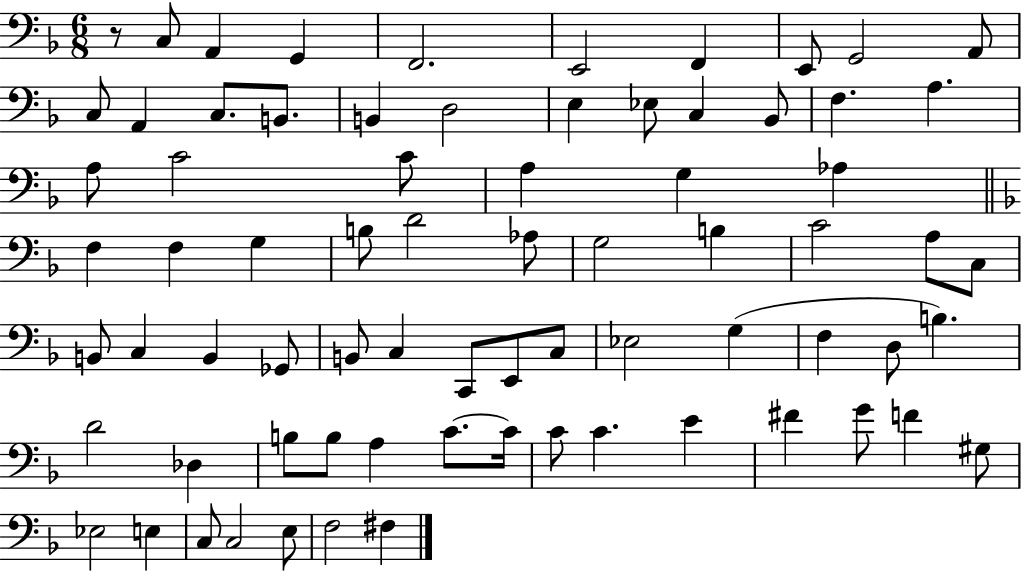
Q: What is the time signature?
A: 6/8